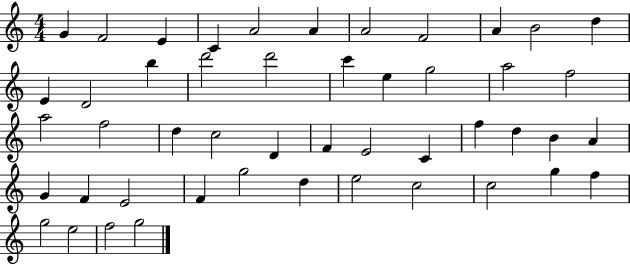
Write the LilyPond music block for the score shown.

{
  \clef treble
  \numericTimeSignature
  \time 4/4
  \key c \major
  g'4 f'2 e'4 | c'4 a'2 a'4 | a'2 f'2 | a'4 b'2 d''4 | \break e'4 d'2 b''4 | d'''2 d'''2 | c'''4 e''4 g''2 | a''2 f''2 | \break a''2 f''2 | d''4 c''2 d'4 | f'4 e'2 c'4 | f''4 d''4 b'4 a'4 | \break g'4 f'4 e'2 | f'4 g''2 d''4 | e''2 c''2 | c''2 g''4 f''4 | \break g''2 e''2 | f''2 g''2 | \bar "|."
}